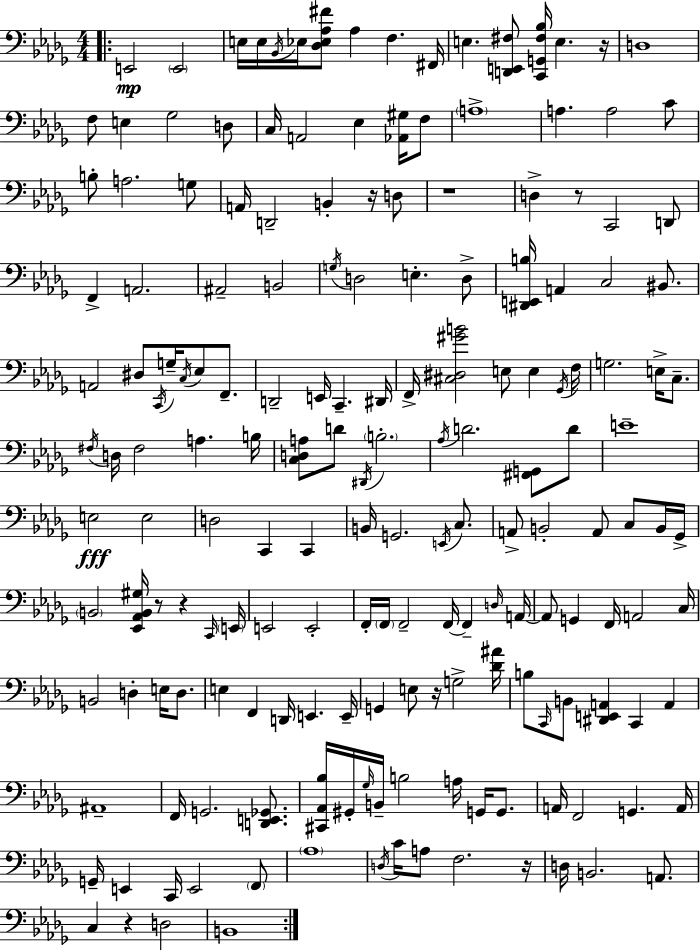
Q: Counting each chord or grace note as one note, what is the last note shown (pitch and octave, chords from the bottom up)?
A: B2